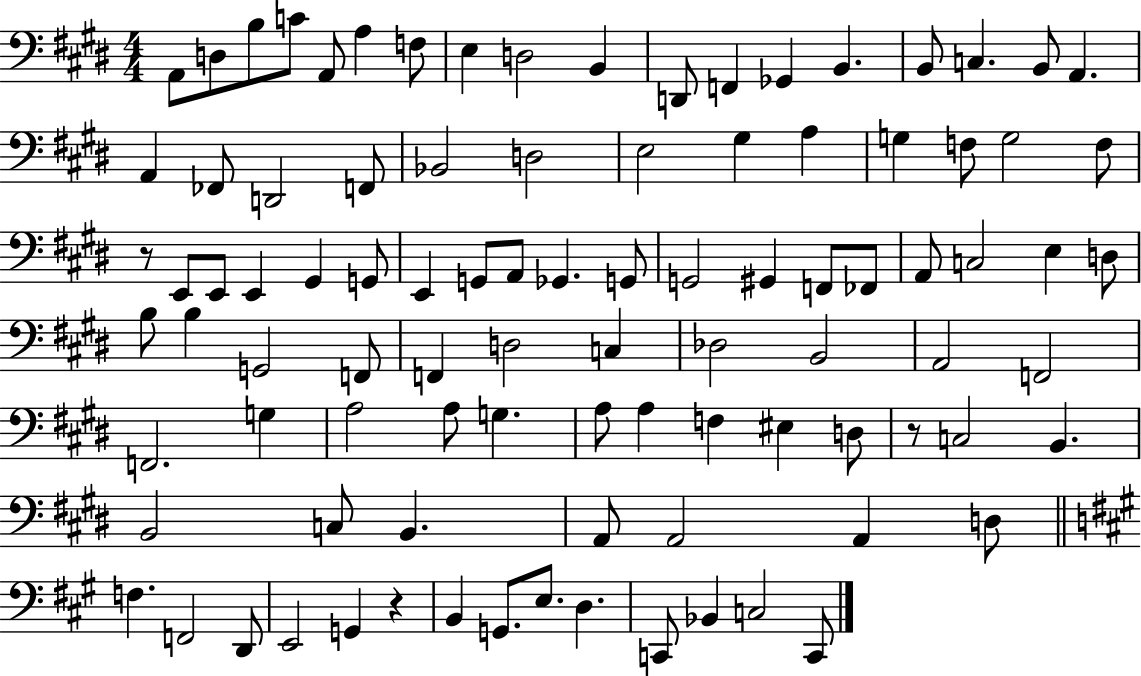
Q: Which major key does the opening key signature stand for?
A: E major